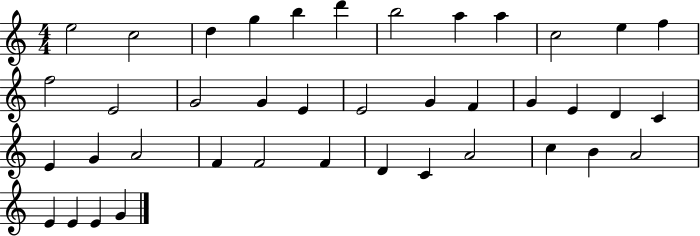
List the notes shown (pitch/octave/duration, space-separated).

E5/h C5/h D5/q G5/q B5/q D6/q B5/h A5/q A5/q C5/h E5/q F5/q F5/h E4/h G4/h G4/q E4/q E4/h G4/q F4/q G4/q E4/q D4/q C4/q E4/q G4/q A4/h F4/q F4/h F4/q D4/q C4/q A4/h C5/q B4/q A4/h E4/q E4/q E4/q G4/q